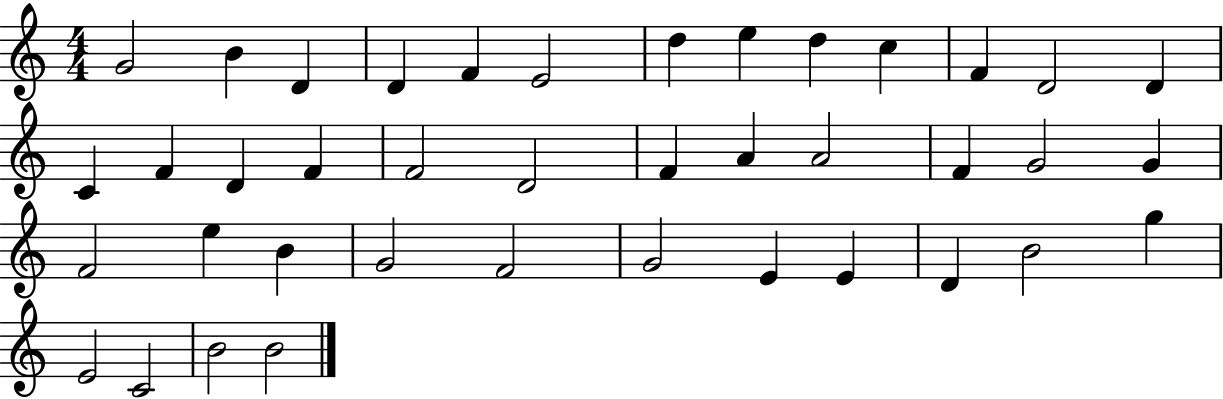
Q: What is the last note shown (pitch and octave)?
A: B4